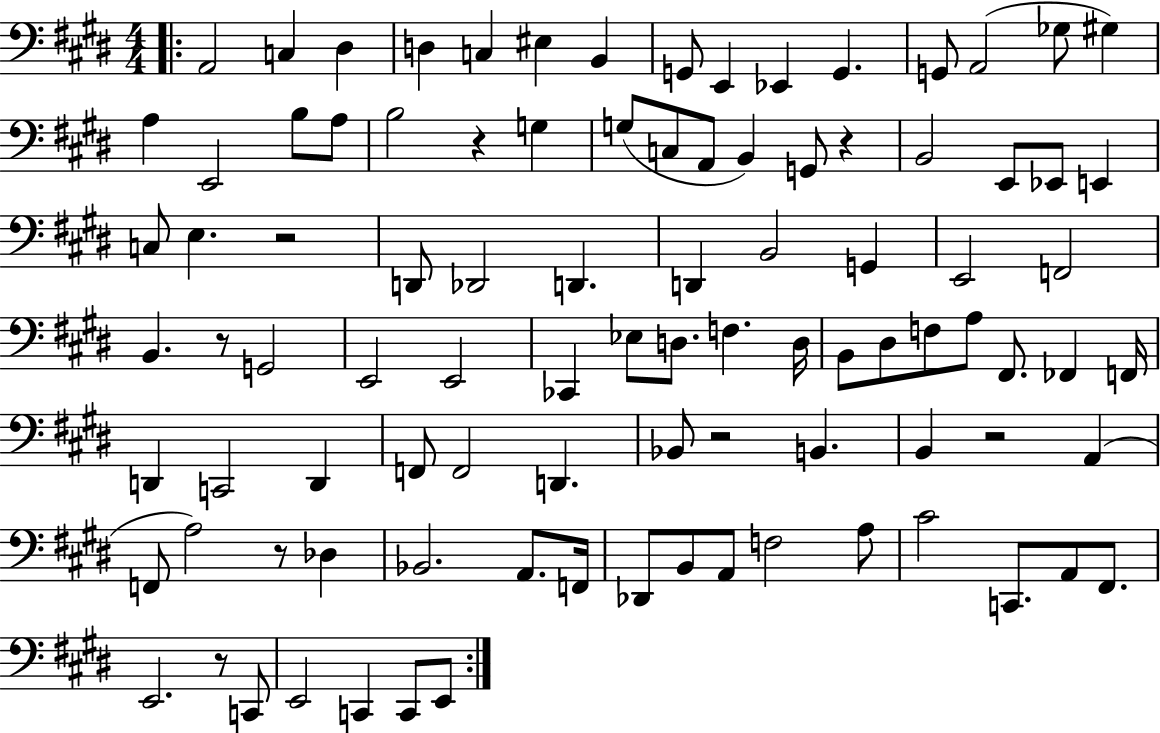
X:1
T:
M:4/4
L:1/8
K:E clef=bass
|: A,,4 =C,2 D,2 | =D,2 =C,2 ^E,2 B,,2 | =G,, E,,2 _E,,2 =G,,3 | =G,, (A,,4 _G, ^G,2) |
A,2 E,,4 B, A, | B,4 z2 =G,2 | (=G, =C, A,, B,,2) =G,, z2 | B,,4 E,, _E,, =E,,2 |
=C, E,3 z4 | =D,, _D,,4 =D,,3 | =D,,2 B,,4 =G,,2 | E,,4 =F,,4 |
B,,3 z =G,,4 | E,,4 E,,4 | _C,,2 _E, =D,3/2 =F,3 =D,/2 | B,, D, =F, A, ^F,,3/2 _F,,2 =F,,/2 |
=D,,2 =C,,4 =D,,2 | =F,, =F,,4 =D,,3 | _B,, z4 =B,,3 | B,,2 z4 (A,,2 |
=F,, A,4) z _D,2 | _B,,6 A,,3/2 =F,,/2 | _D,, B,, A,, =F,4 A, | C4 =C,,3/2 A,, F,,3/2 |
E,,6 z =C,, | E,,4 =C,,2 =C,, E,, :|